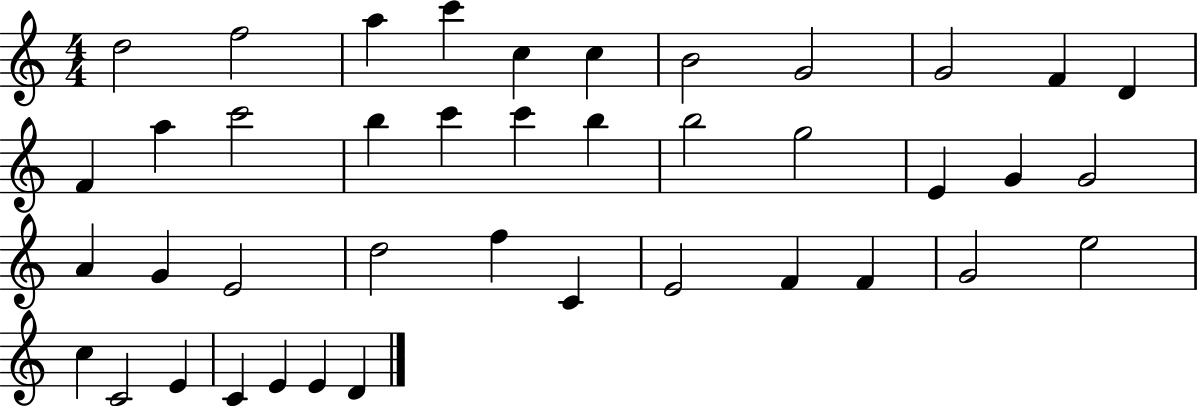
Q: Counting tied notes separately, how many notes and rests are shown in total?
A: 41